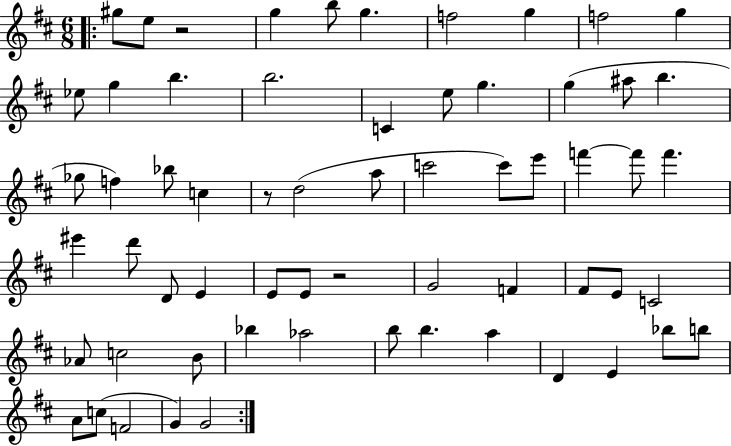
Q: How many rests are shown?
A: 3